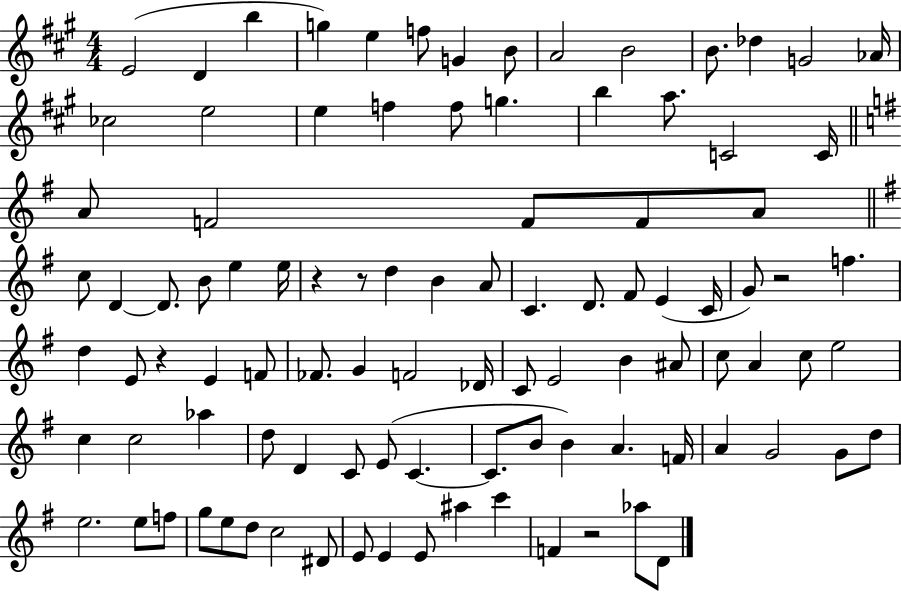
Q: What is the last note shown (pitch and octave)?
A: D4